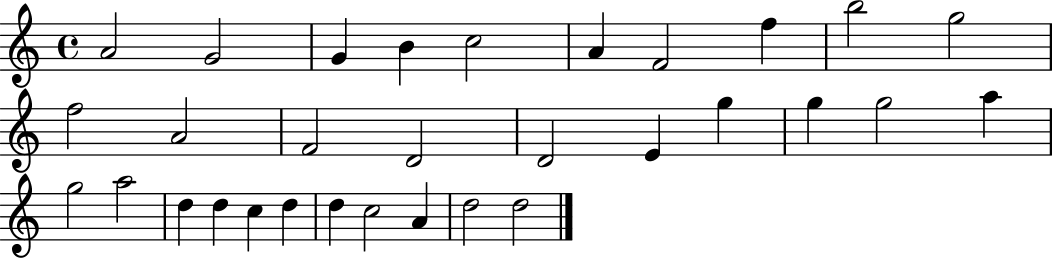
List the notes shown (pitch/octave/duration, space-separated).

A4/h G4/h G4/q B4/q C5/h A4/q F4/h F5/q B5/h G5/h F5/h A4/h F4/h D4/h D4/h E4/q G5/q G5/q G5/h A5/q G5/h A5/h D5/q D5/q C5/q D5/q D5/q C5/h A4/q D5/h D5/h